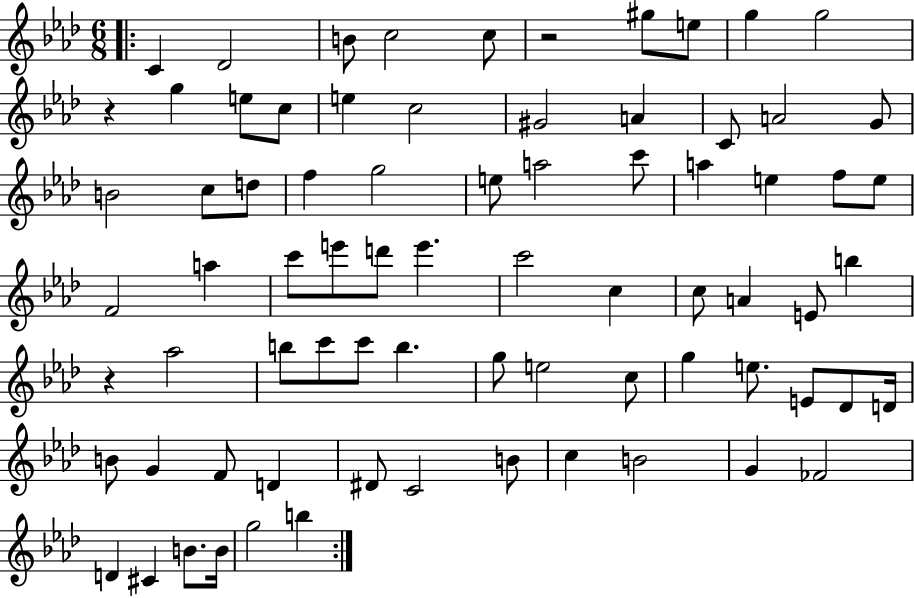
{
  \clef treble
  \numericTimeSignature
  \time 6/8
  \key aes \major
  \repeat volta 2 { \bar ".|:" c'4 des'2 | b'8 c''2 c''8 | r2 gis''8 e''8 | g''4 g''2 | \break r4 g''4 e''8 c''8 | e''4 c''2 | gis'2 a'4 | c'8 a'2 g'8 | \break b'2 c''8 d''8 | f''4 g''2 | e''8 a''2 c'''8 | a''4 e''4 f''8 e''8 | \break f'2 a''4 | c'''8 e'''8 d'''8 e'''4. | c'''2 c''4 | c''8 a'4 e'8 b''4 | \break r4 aes''2 | b''8 c'''8 c'''8 b''4. | g''8 e''2 c''8 | g''4 e''8. e'8 des'8 d'16 | \break b'8 g'4 f'8 d'4 | dis'8 c'2 b'8 | c''4 b'2 | g'4 fes'2 | \break d'4 cis'4 b'8. b'16 | g''2 b''4 | }
}